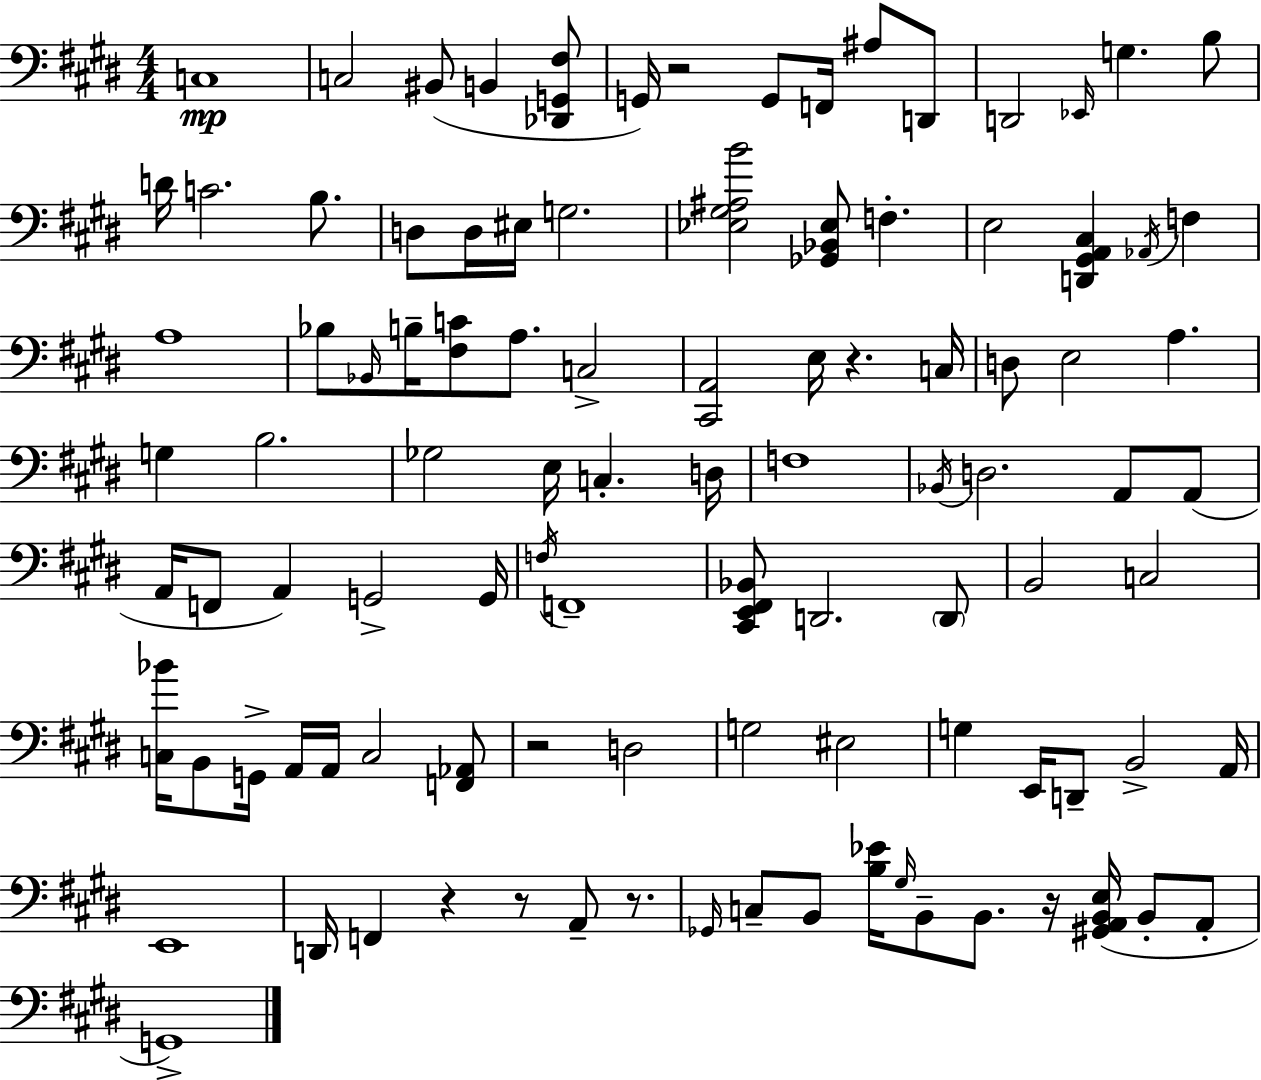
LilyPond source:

{
  \clef bass
  \numericTimeSignature
  \time 4/4
  \key e \major
  c1\mp | c2 bis,8( b,4 <des, g, fis>8 | g,16) r2 g,8 f,16 ais8 d,8 | d,2 \grace { ees,16 } g4. b8 | \break d'16 c'2. b8. | d8 d16 eis16 g2. | <ees gis ais b'>2 <ges, bes, ees>8 f4.-. | e2 <d, gis, a, cis>4 \acciaccatura { aes,16 } f4 | \break a1 | bes8 \grace { bes,16 } b16-- <fis c'>8 a8. c2-> | <cis, a,>2 e16 r4. c16 | d8 e2 a4. | \break g4 b2. | ges2 e16 c4.-. d16 | f1 | \acciaccatura { bes,16 } d2. a,8 a,8( | \break a,16 f,8 a,4) g,2-> g,16 | \acciaccatura { f16 } f,1-- | <cis, e, fis, bes,>8 d,2. \parenthesize d,8 | b,2 c2 | \break <c bes'>16 b,8 g,16-> a,16 a,16 c2 <f, aes,>8 | r2 d2 | g2 eis2 | g4 e,16 d,8-- b,2-> a,16 | \break e,1 | d,16 f,4 r4 r8 a,8-- r8. | \grace { ges,16 } c8-- b,8 <b ees'>16 \grace { gis16 } b,8-- b,8. r16 <gis, a, b, e>16( b,8-. a,8-. | g,1->) | \break \bar "|."
}